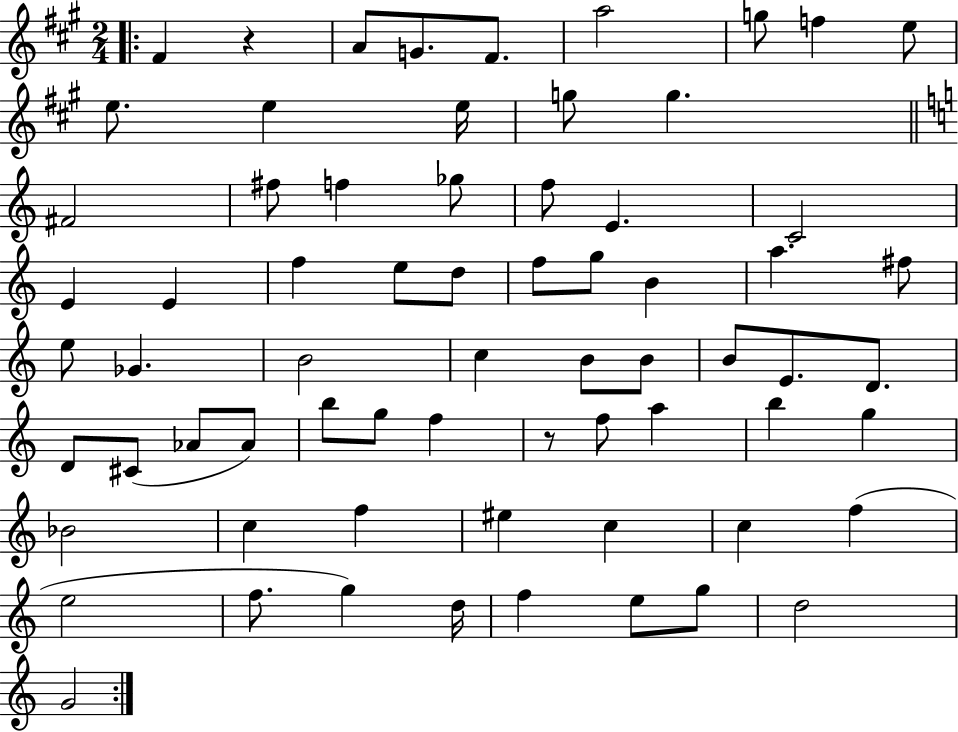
X:1
T:
M:2/4
L:1/8
K:A
|: F2 z2 | A =G3/2 F3/2 | a4 | =g =f2 e |
e3/2 e2 e/2 | =g =g3 ||
K:Am
^F4 | ^f =f2 _g | f E3 | C4 |
E2 E2 | f2 e d | f g B2 | a3 ^f |
e _G3 | B4 | c2 B B | B E3/2 D3/2 |
D (^C _A _A) | b g f2 | z f a2 | b2 g2 |
_B4 | c2 f2 | ^e2 c2 | c2 (f2 |
e4 | f3/2 g2) d/2 | f2 e g | d4 |
G4 :|